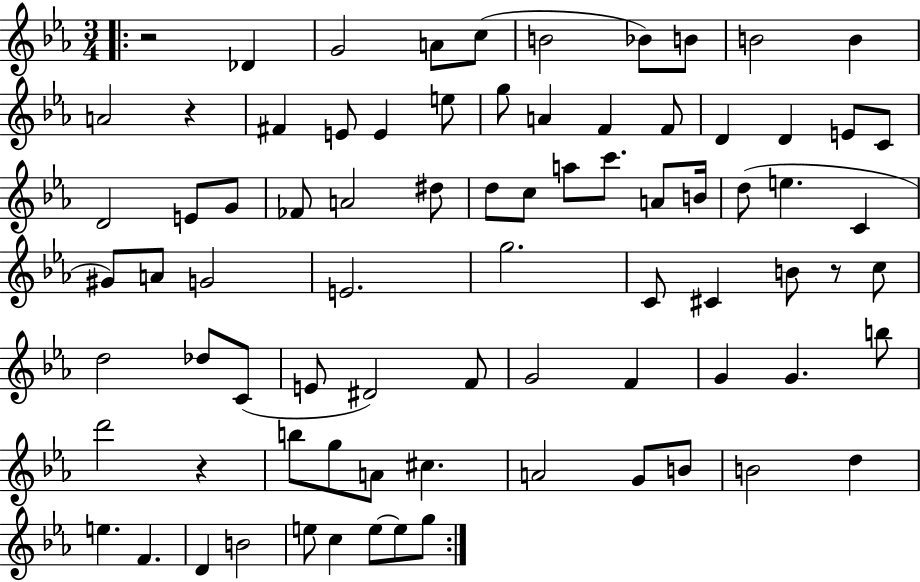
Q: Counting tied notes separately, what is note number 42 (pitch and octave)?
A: G5